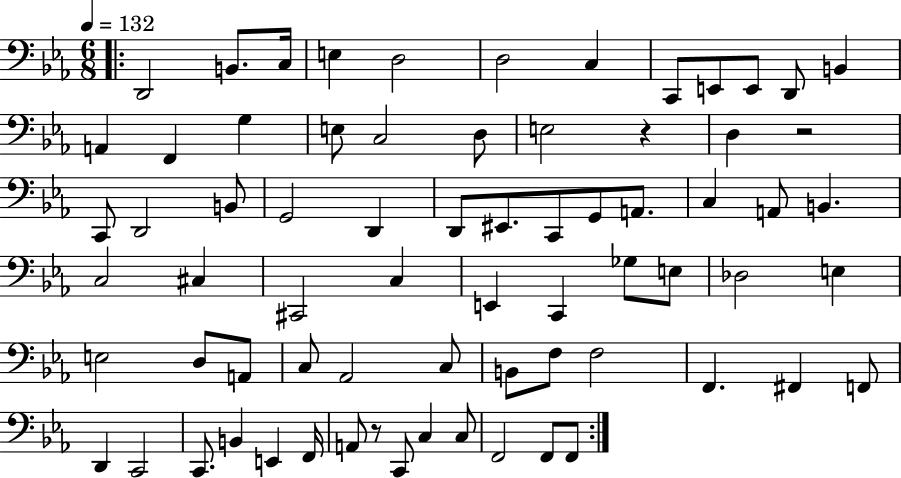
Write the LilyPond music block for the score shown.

{
  \clef bass
  \numericTimeSignature
  \time 6/8
  \key ees \major
  \tempo 4 = 132
  \repeat volta 2 { \bar ".|:" d,2 b,8. c16 | e4 d2 | d2 c4 | c,8 e,8 e,8 d,8 b,4 | \break a,4 f,4 g4 | e8 c2 d8 | e2 r4 | d4 r2 | \break c,8 d,2 b,8 | g,2 d,4 | d,8 eis,8. c,8 g,8 a,8. | c4 a,8 b,4. | \break c2 cis4 | cis,2 c4 | e,4 c,4 ges8 e8 | des2 e4 | \break e2 d8 a,8 | c8 aes,2 c8 | b,8 f8 f2 | f,4. fis,4 f,8 | \break d,4 c,2 | c,8. b,4 e,4 f,16 | a,8 r8 c,8 c4 c8 | f,2 f,8 f,8 | \break }
}